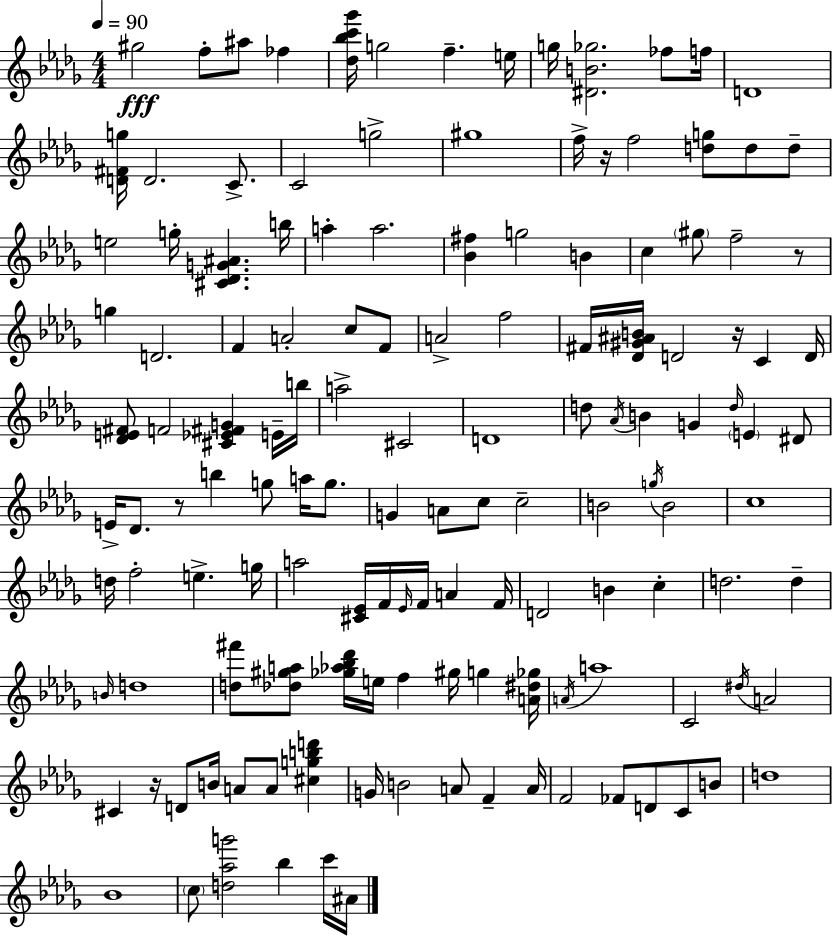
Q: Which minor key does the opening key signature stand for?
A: Bb minor